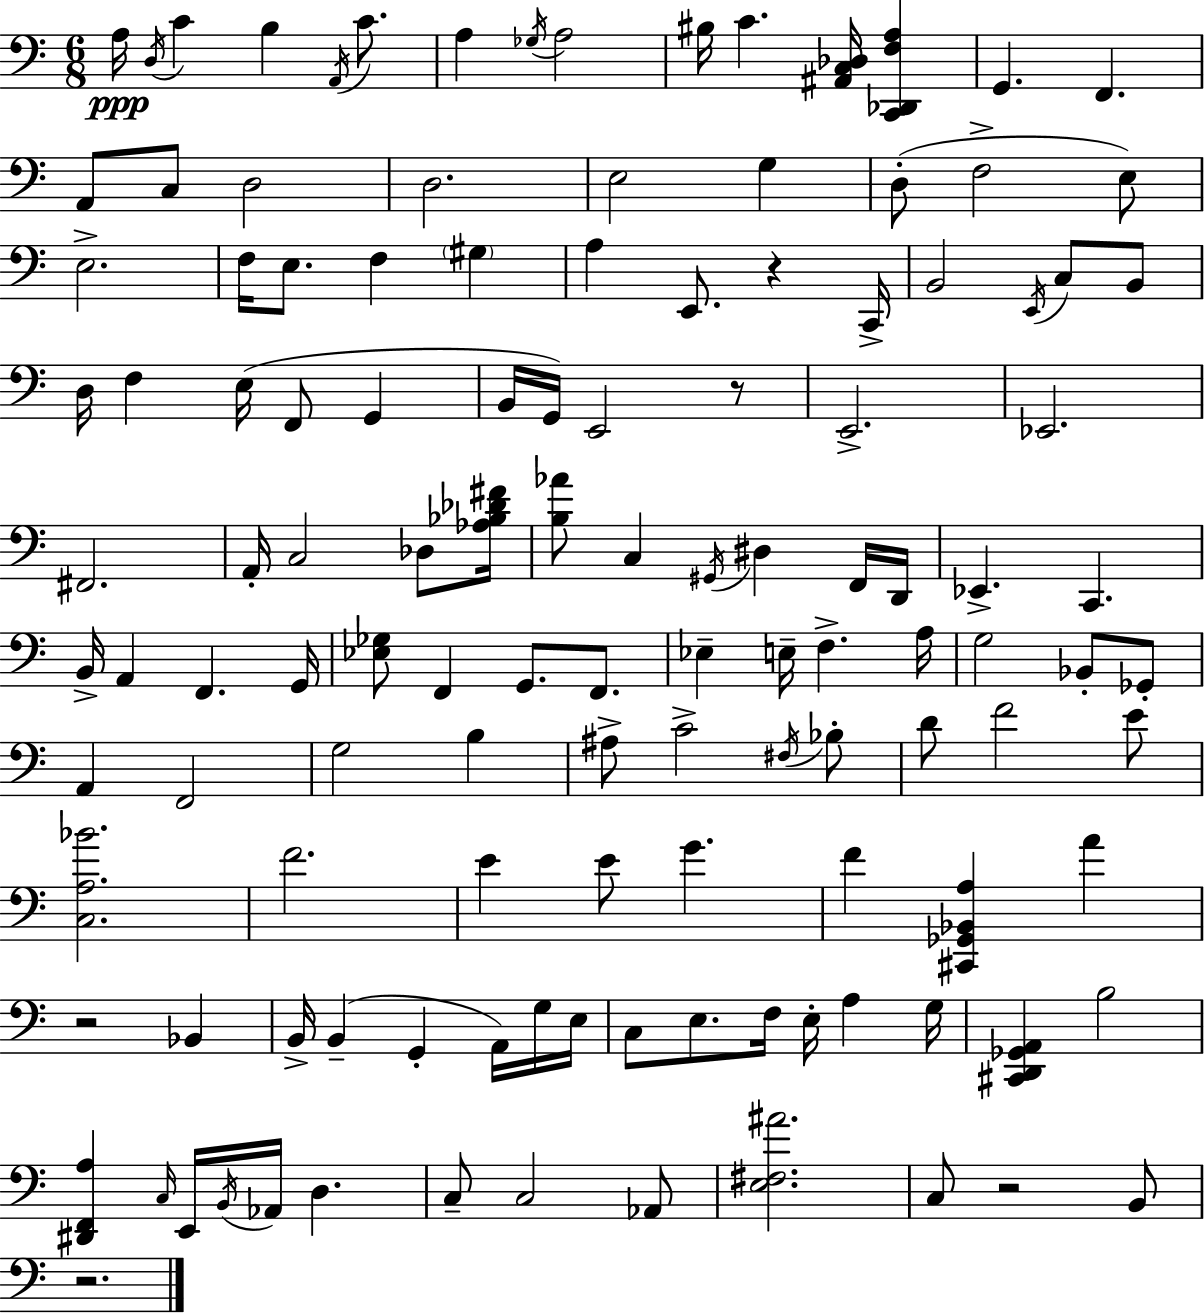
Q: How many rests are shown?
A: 5